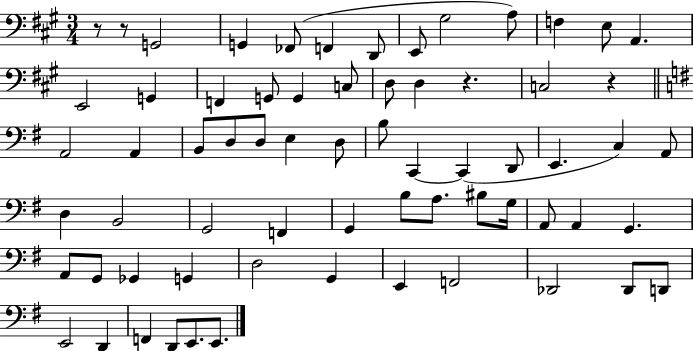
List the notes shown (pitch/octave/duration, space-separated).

R/e R/e G2/h G2/q Fb2/e F2/q D2/e E2/e G#3/h A3/e F3/q E3/e A2/q. E2/h G2/q F2/q G2/e G2/q C3/e D3/e D3/q R/q. C3/h R/q A2/h A2/q B2/e D3/e D3/e E3/q D3/e B3/e C2/q C2/q D2/e E2/q. C3/q A2/e D3/q B2/h G2/h F2/q G2/q B3/e A3/e. B#3/e G3/s A2/e A2/q G2/q. A2/e G2/e Gb2/q G2/q D3/h G2/q E2/q F2/h Db2/h Db2/e D2/e E2/h D2/q F2/q D2/e E2/e. E2/e.